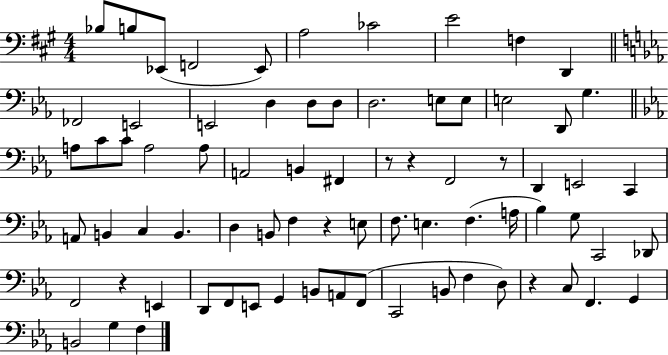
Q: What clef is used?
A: bass